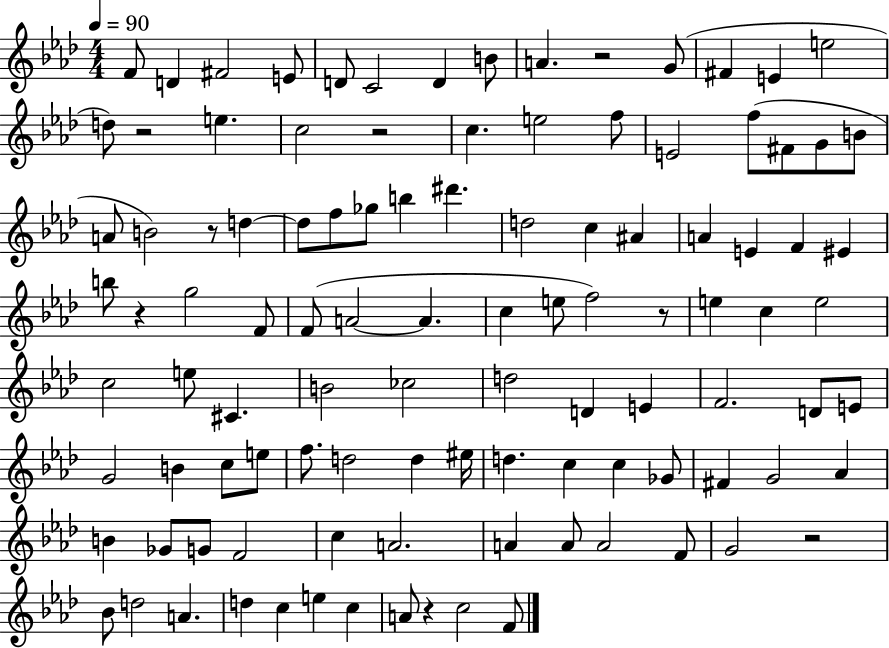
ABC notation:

X:1
T:
M:4/4
L:1/8
Q:1/4=90
K:Ab
F =D2 ^F4 =E | =D C4 =D2 =B | =A3 z4 (G | ^F2 =E2 =e4 |
=d) z4 =e3 | c4 z4 | c3 =e4 f | =E4 (f ^F G =B |
=A =B4) z =d2- | =d f _g =b2 ^d'3 | =d4 c2 ^A2 | =A2 =E2 F2 ^E2 |
=b z2 g4 F | (F =A4- =A3 | c2 =e f4) z | =e2 c2 =e4 |
c4 =e ^C3 | =B4 _c4 | =d4 =D2 =E2 | F6 =D =E |
G4 =B2 c =e | f3/2 =d4 =d2 ^e/2 | =d3 c2 c2 _G | ^F2 G4 A2 |
=B2 _G =G F4 | c2 =A6 | =A2 =A =A4 F | G4 z4 |
B =d4 =A3 | =d2 c2 =e2 c2 | =A z2 c4 F |]